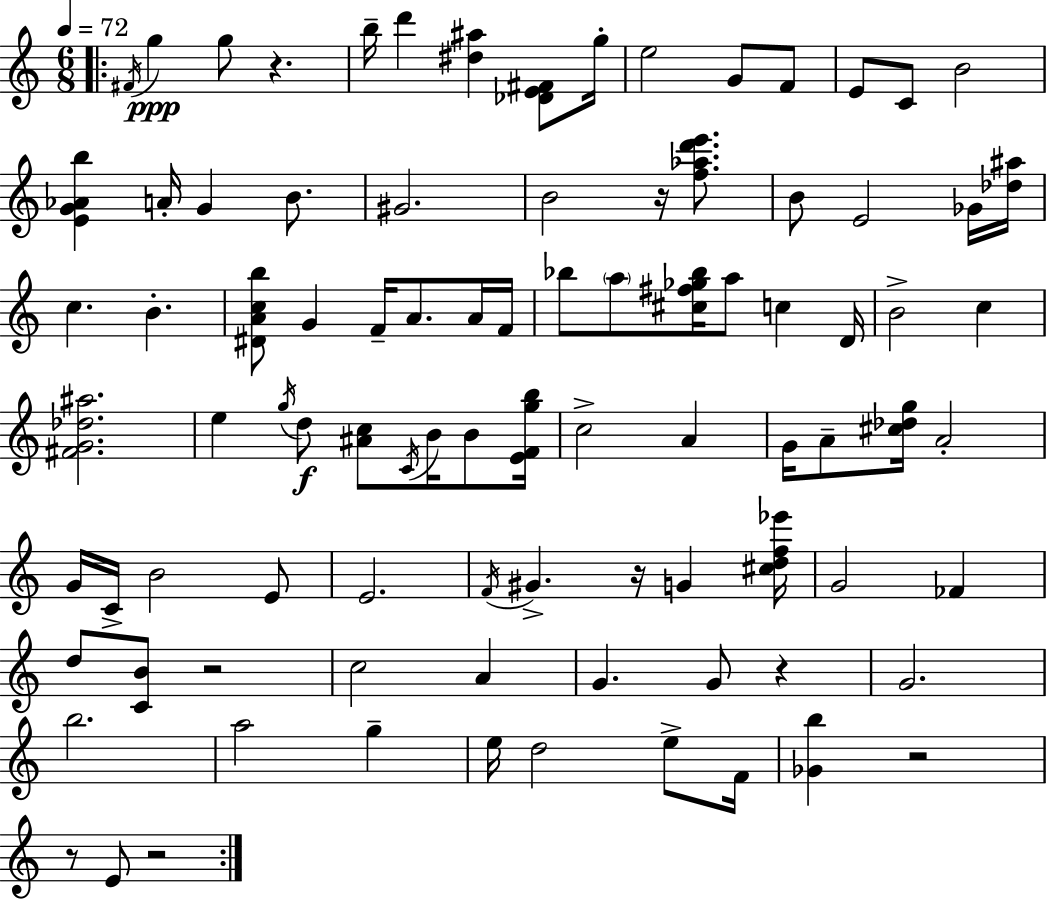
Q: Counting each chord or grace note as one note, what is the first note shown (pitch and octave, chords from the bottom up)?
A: F#4